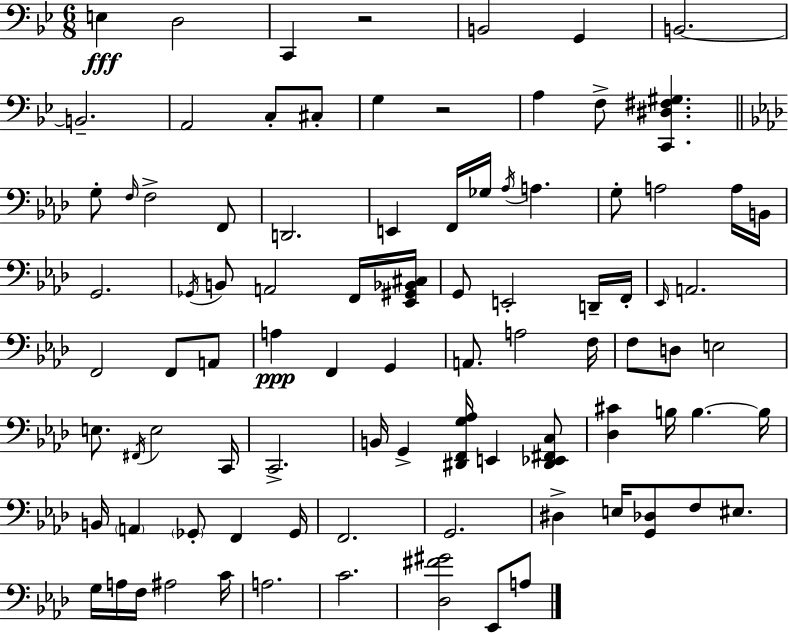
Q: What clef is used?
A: bass